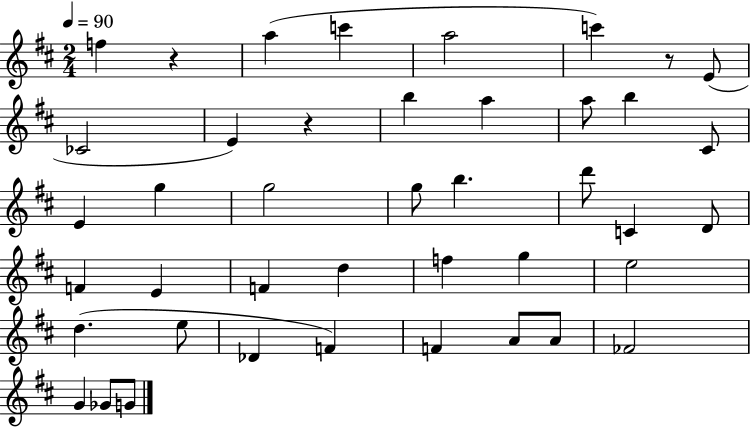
X:1
T:
M:2/4
L:1/8
Q:1/4=90
K:D
=f2 z2 | (a2 =c'2 | a4 | =c'2) z (E |
_C4 | E2) z2 | b2 a2 | a b2 C |
E2 g2 | g4 | g b3 | d' =C2 D |
=F2 E2 | =F2 d2 | =f2 g2 | e4 |
(d3 e | _D2 =F2) | =F2 A A | _F4 |
G2 _G =G |]